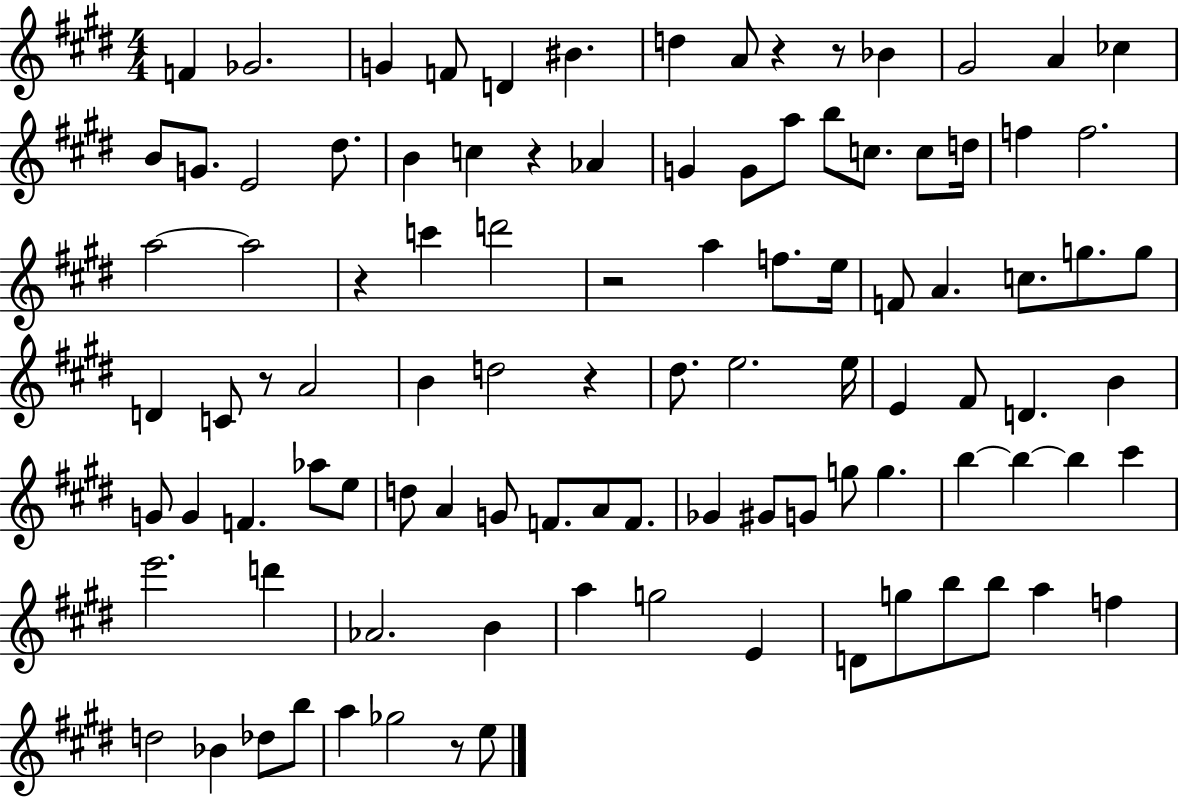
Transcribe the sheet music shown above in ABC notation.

X:1
T:
M:4/4
L:1/8
K:E
=F2 _G6 | =G2 =F =D2 ^B3 | =d2 A z2 z _B2 | G4 A2 _c2 |
B =G3/2 E4 d3/2 | B2 =c2 z2 _A2 | =G2 =G a b =c3/2 =c =d/2 | =f2 =f6 |
a4- a4 | z2 =c'2 =d'4 | z4 a2 =f3/2 e/2 | =F A3 =c3/2 =g3/2 =g |
=D2 =C z A4 | B2 =d4 z2 | d3/2 e6 e/2 | E2 F =D3 B2 |
=G =G2 =F3 _a e | =d A2 =G =F3/2 A =F3/2 | _G2 ^G =G =g =g3 | b2- b2- b2 c'2 |
e'6 =d'2 | _A6 B2 | a2 =g4 E2 | =D =g b b a2 =f2 |
=d4 _B2 _d =b | a2 _g4 z e |]